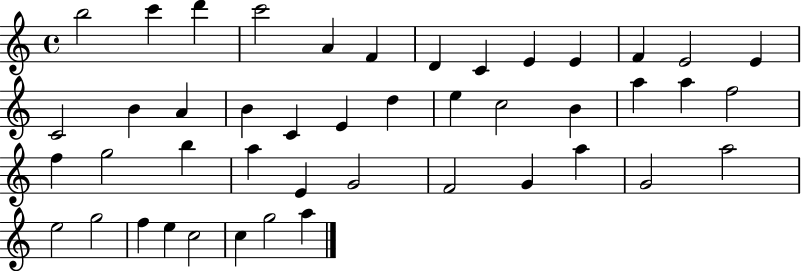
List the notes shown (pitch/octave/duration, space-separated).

B5/h C6/q D6/q C6/h A4/q F4/q D4/q C4/q E4/q E4/q F4/q E4/h E4/q C4/h B4/q A4/q B4/q C4/q E4/q D5/q E5/q C5/h B4/q A5/q A5/q F5/h F5/q G5/h B5/q A5/q E4/q G4/h F4/h G4/q A5/q G4/h A5/h E5/h G5/h F5/q E5/q C5/h C5/q G5/h A5/q